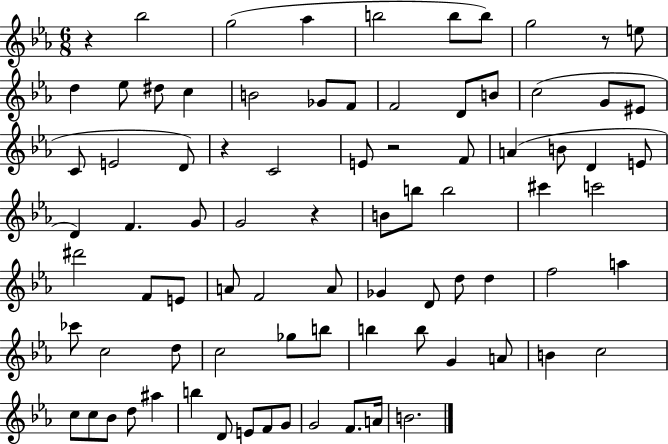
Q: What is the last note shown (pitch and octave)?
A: B4